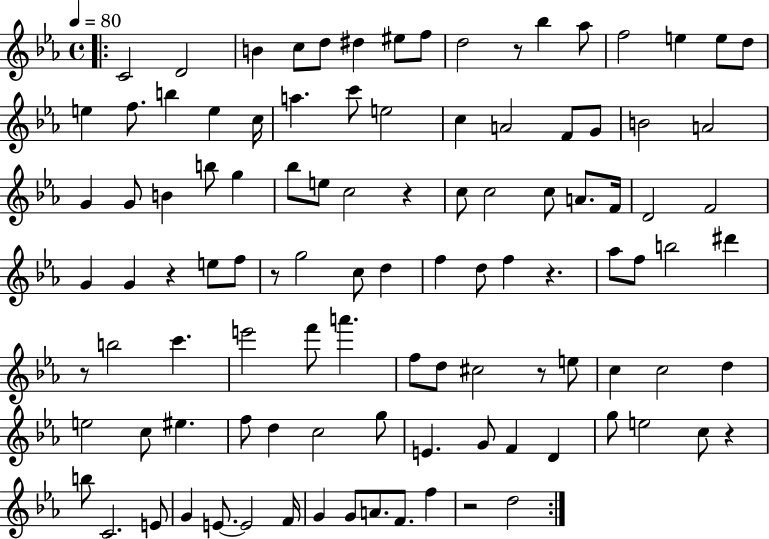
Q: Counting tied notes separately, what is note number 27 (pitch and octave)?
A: G4